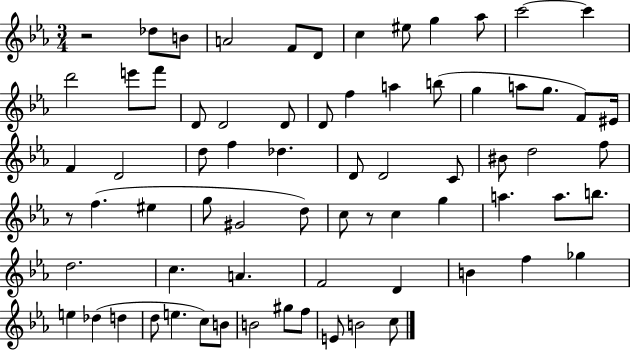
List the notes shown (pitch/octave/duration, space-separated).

R/h Db5/e B4/e A4/h F4/e D4/e C5/q E#5/e G5/q Ab5/e C6/h C6/q D6/h E6/e F6/e D4/e D4/h D4/e D4/e F5/q A5/q B5/e G5/q A5/e G5/e. F4/e E#4/s F4/q D4/h D5/e F5/q Db5/q. D4/e D4/h C4/e B#4/e D5/h F5/e R/e F5/q. E#5/q G5/e G#4/h D5/e C5/e R/e C5/q G5/q A5/q. A5/e. B5/e. D5/h. C5/q. A4/q. F4/h D4/q B4/q F5/q Gb5/q E5/q Db5/q D5/q D5/e E5/q. C5/e B4/e B4/h G#5/e F5/e E4/e B4/h C5/e